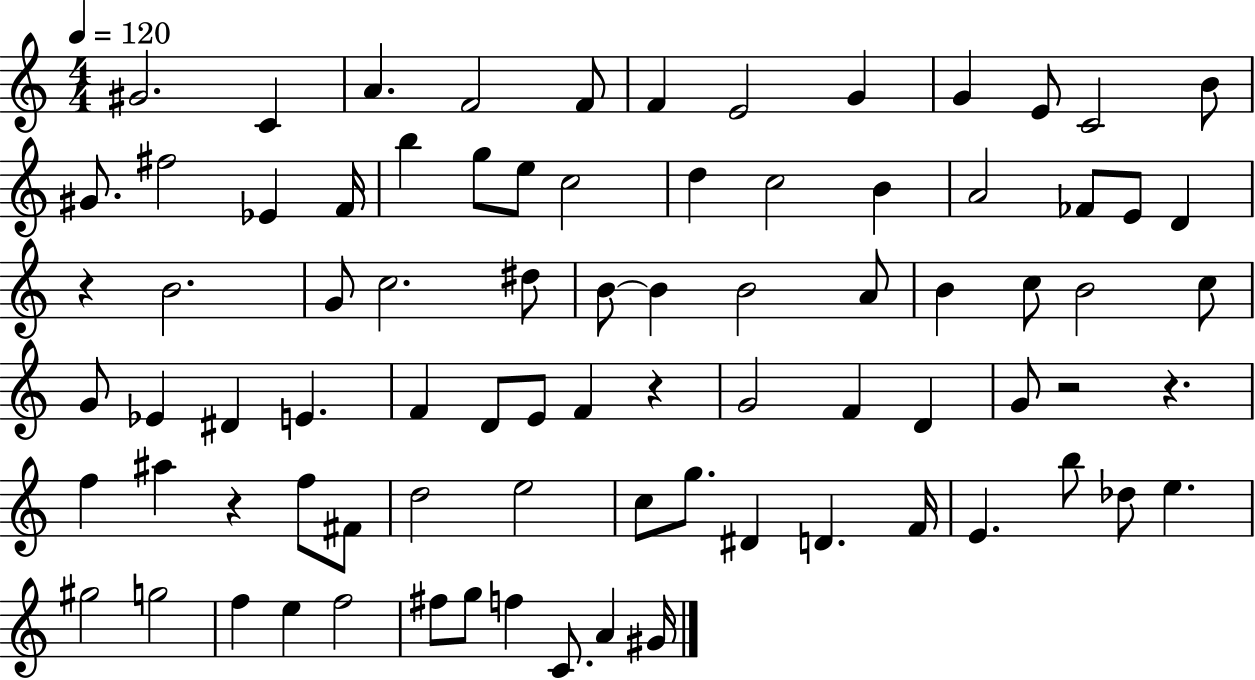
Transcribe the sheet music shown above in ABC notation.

X:1
T:
M:4/4
L:1/8
Q:1/4=120
K:C
^G6 C2 | A3 F4 F | F2 E4 G2 | G2 E C4 B |
^G3/2 ^f4 _E2 =F/2 | b2 g e c4 | d2 c4 B2 | A4 _F E D2 |
z2 B6 | G c6 ^d | B- B2 B4 A | B2 c B4 c |
G _E2 ^D2 =E3 | F2 D E F2 z2 | G4 F2 D2 | G z4 z3 |
f2 ^a2 z2 f ^F | d4 e4 | c g3/2 ^D2 =D3 F/2 | E3 b _d e3 |
^g4 =g4 | f2 e2 f4 | ^f g =f2 C3/2 A2 ^G/2 |]